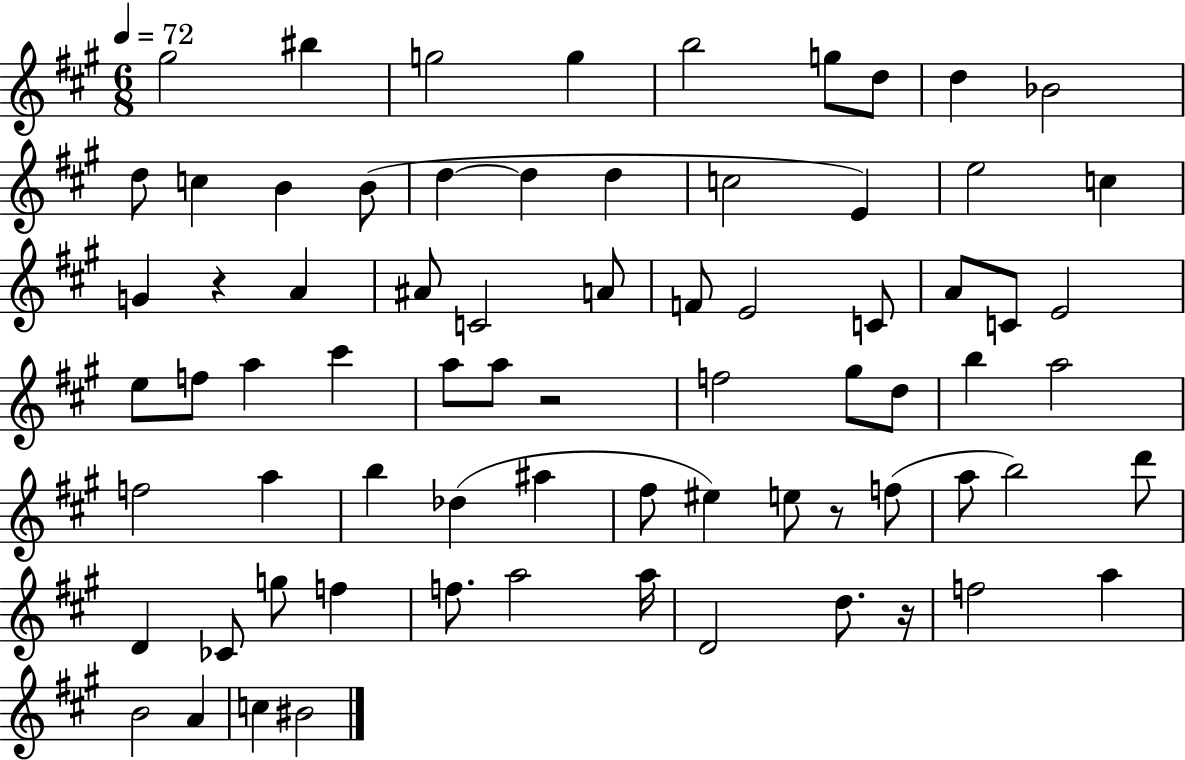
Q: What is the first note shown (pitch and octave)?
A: G#5